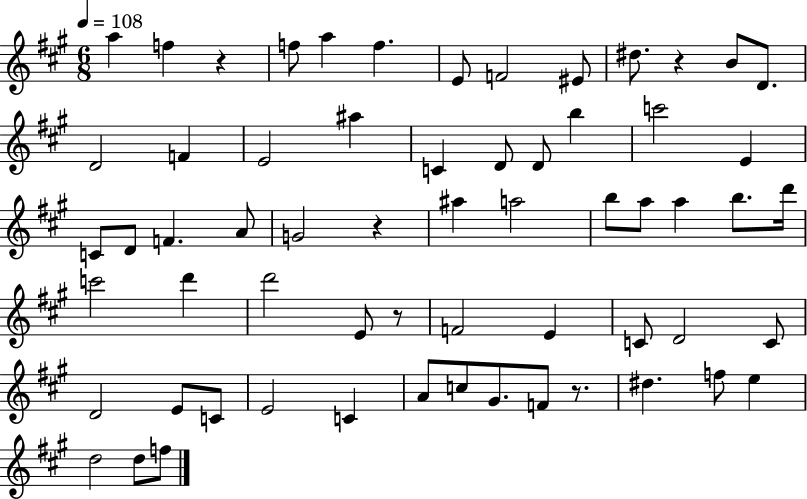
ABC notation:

X:1
T:
M:6/8
L:1/8
Q:1/4=108
K:A
a2 =f2 z2 | =f a2 =f3 | E =F4 ^E | ^d3/2 z2 B =D3/2 |
D4 =F2 | E4 ^a2 | =C2 D D b2 | =c'4 E2 |
=C D =F3 A | =G4 z2 | ^a2 =a4 | b a a2 b3/2 d'/2 |
=c'4 d'2 | d'4 E z | =F4 E2 | =C D4 =C |
D4 E =C | E4 =C2 | A =c G3/2 =F z3/2 | ^d3 =f e2 |
d4 d =f |]